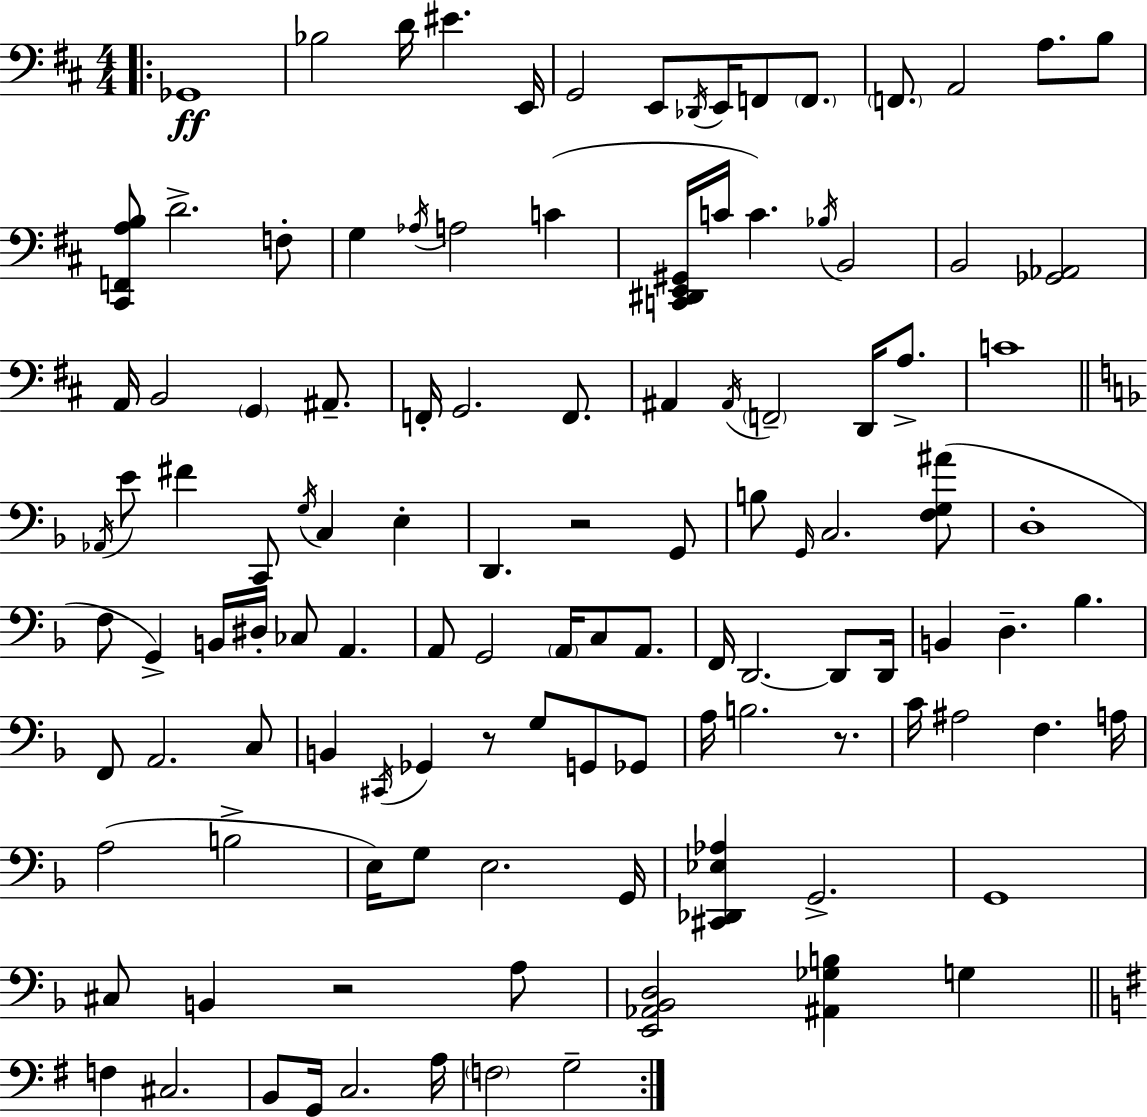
X:1
T:
M:4/4
L:1/8
K:D clef=bass
|: !ff!_G,,8 | _B,4 D/2 ^E3 =E,,/2 | G,,4 E,, {/_D,,/2} E,,/2 =F,, =F,,3/2 | =F,,3/2 A,,4 A,3/2 B, |
[C,,=F,,A,B,] !accent!D6 .=F, | G,2 {/_A,/2} =A,4 (=C2 | [=C,,^D,,E,,^G,,]/2 =C/2 =C3) {/_B,/2} =B,,4 | B,,4 [_G,,_A,,]4 |
A,,/2 B,,4 G,,2 !tenuto!^A,,3/2 | .=F,,/2 G,,6 =F,,3/2 | ^A,,2 {/^A,,/2} !tenuto!=F,,4 D,,/2 !accent!=A,3/2 | =C8 ||
K:F clef=bass
{/_A,,/2} E ^F2 C,, {/G,/2} C,2 .E,2 | D,,3 z4 G,, | =B, {G,,/2} C,6 ([F,G,^A] | .D,8 |
F, !accent!G,,2) =B,,/2 .^D,/2 _C, A,,3 | A,, G,,4 A,,/2 C, A,,3/2 | F,,/2 D,,6- D,, D,,/2 | =B,,2 !tenuto!D,3 _B,3 |
F,, A,,6 C, | =B,,2 {/^C,,/2} _G,,2 z =G, =G,, _G,, | A,/2 =B,6 z3/2 | C/2 ^A,4 F,3 =A,/2 |
(A,4 !accent!=B,4 | E,/2) G, E,6 G,,/2 | [^C,,_D,,_E,_A,]2 !accent!G,,6 | G,,8 |
^C, =B,,2 z4 A, | [E,,_A,,B,,D,]4 [^A,,_G,=B,]2 =G,2 ||
K:G clef=bass
=F,2 ^C,6 | B,, G,,/2 C,6 A,/2 | =F,4 !tenuto!G,4 :|